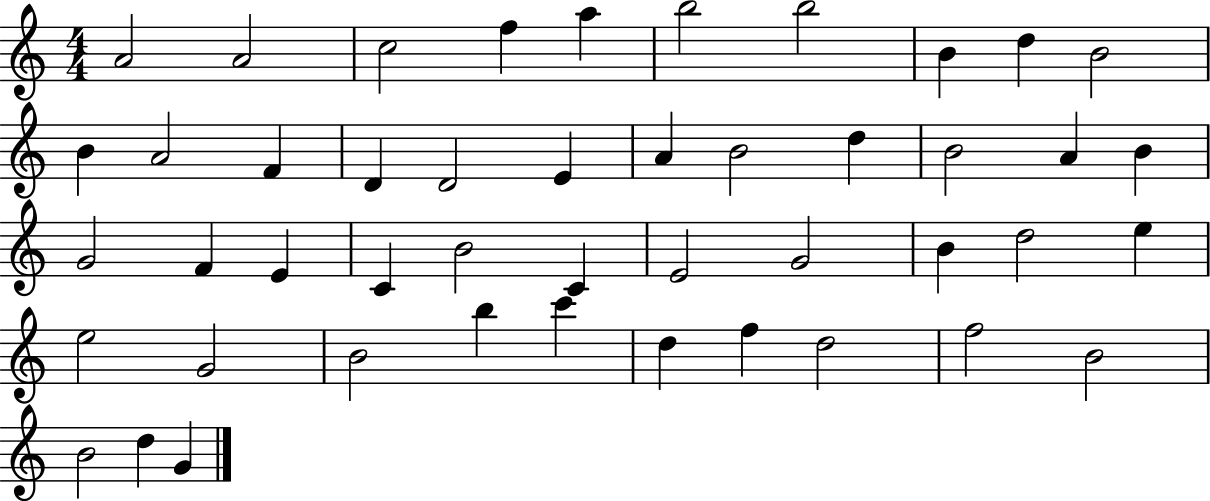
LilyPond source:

{
  \clef treble
  \numericTimeSignature
  \time 4/4
  \key c \major
  a'2 a'2 | c''2 f''4 a''4 | b''2 b''2 | b'4 d''4 b'2 | \break b'4 a'2 f'4 | d'4 d'2 e'4 | a'4 b'2 d''4 | b'2 a'4 b'4 | \break g'2 f'4 e'4 | c'4 b'2 c'4 | e'2 g'2 | b'4 d''2 e''4 | \break e''2 g'2 | b'2 b''4 c'''4 | d''4 f''4 d''2 | f''2 b'2 | \break b'2 d''4 g'4 | \bar "|."
}